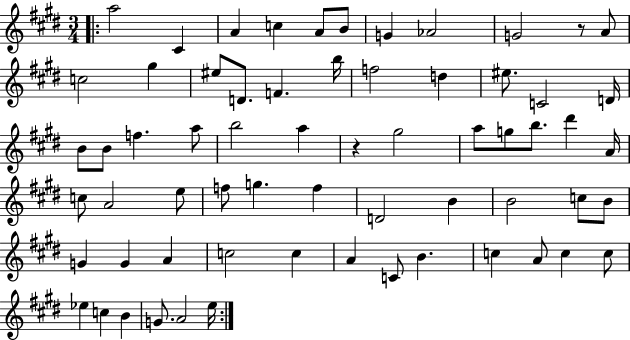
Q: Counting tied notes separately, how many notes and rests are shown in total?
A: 64